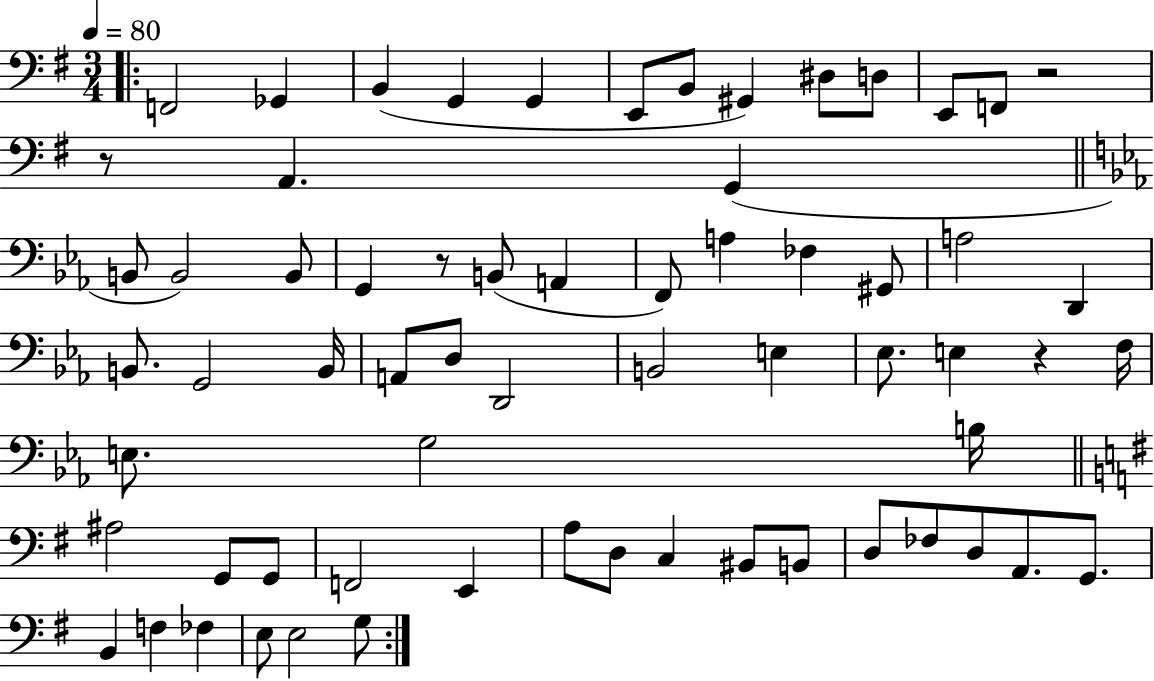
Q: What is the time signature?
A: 3/4